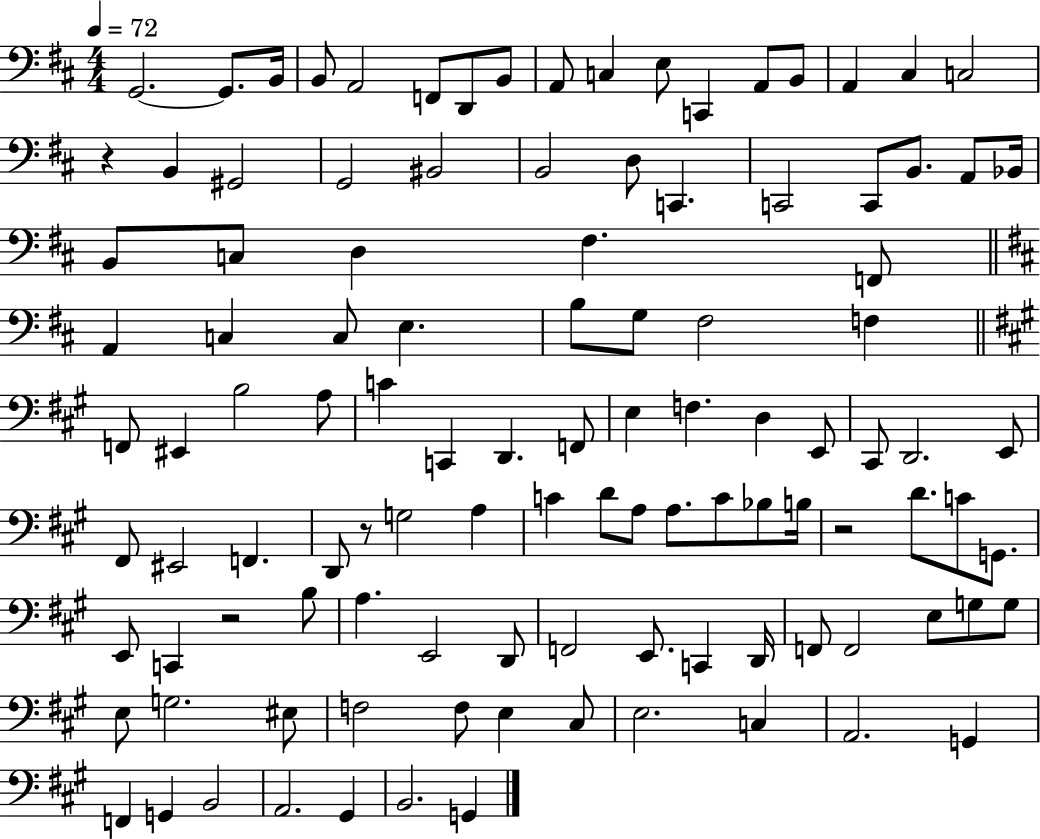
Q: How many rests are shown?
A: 4